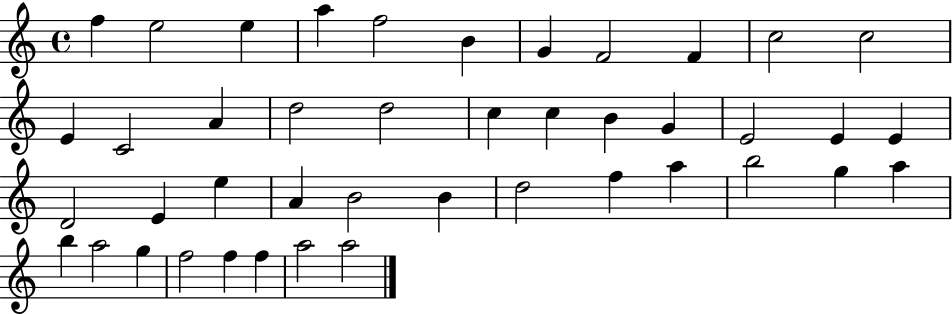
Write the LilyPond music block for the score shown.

{
  \clef treble
  \time 4/4
  \defaultTimeSignature
  \key c \major
  f''4 e''2 e''4 | a''4 f''2 b'4 | g'4 f'2 f'4 | c''2 c''2 | \break e'4 c'2 a'4 | d''2 d''2 | c''4 c''4 b'4 g'4 | e'2 e'4 e'4 | \break d'2 e'4 e''4 | a'4 b'2 b'4 | d''2 f''4 a''4 | b''2 g''4 a''4 | \break b''4 a''2 g''4 | f''2 f''4 f''4 | a''2 a''2 | \bar "|."
}